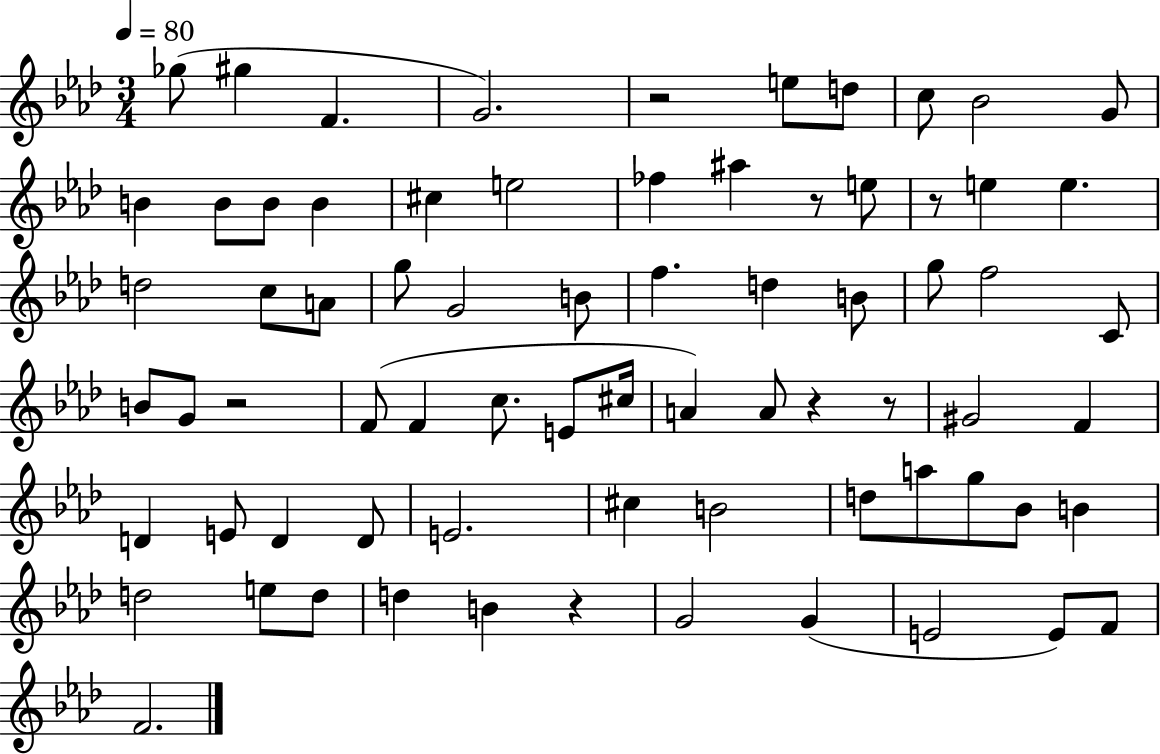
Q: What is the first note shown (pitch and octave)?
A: Gb5